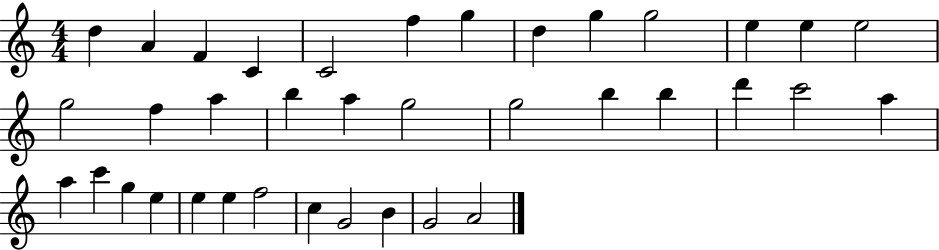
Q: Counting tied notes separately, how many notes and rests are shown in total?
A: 37